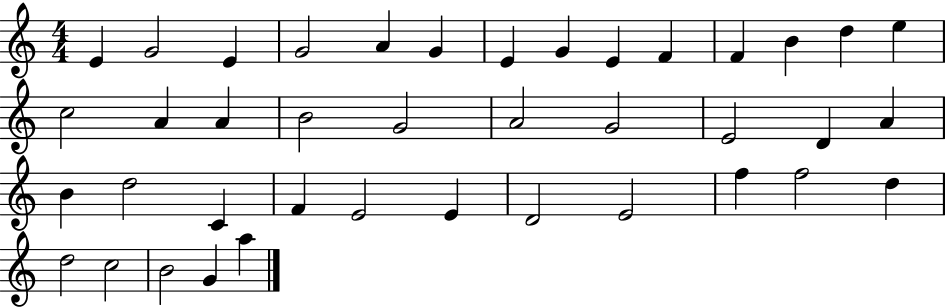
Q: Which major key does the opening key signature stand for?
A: C major